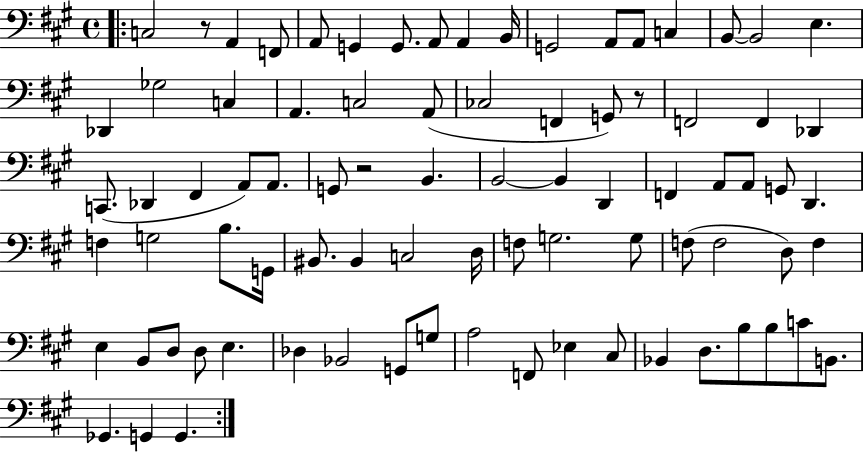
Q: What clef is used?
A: bass